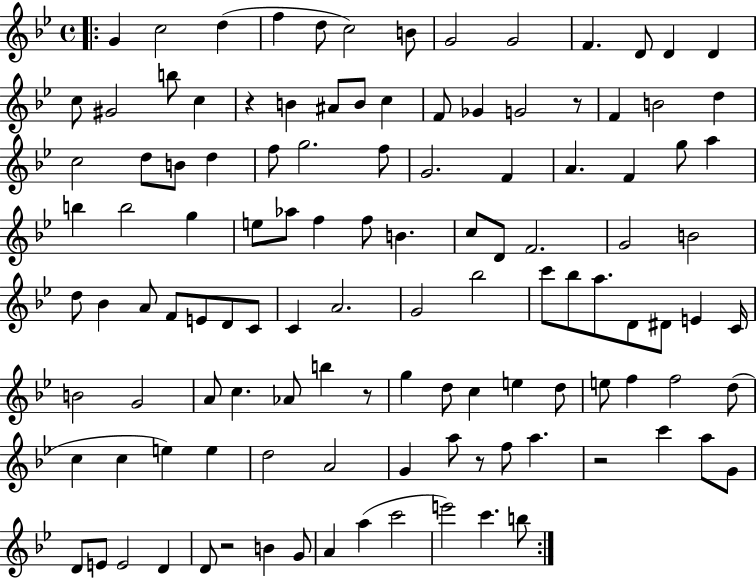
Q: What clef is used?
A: treble